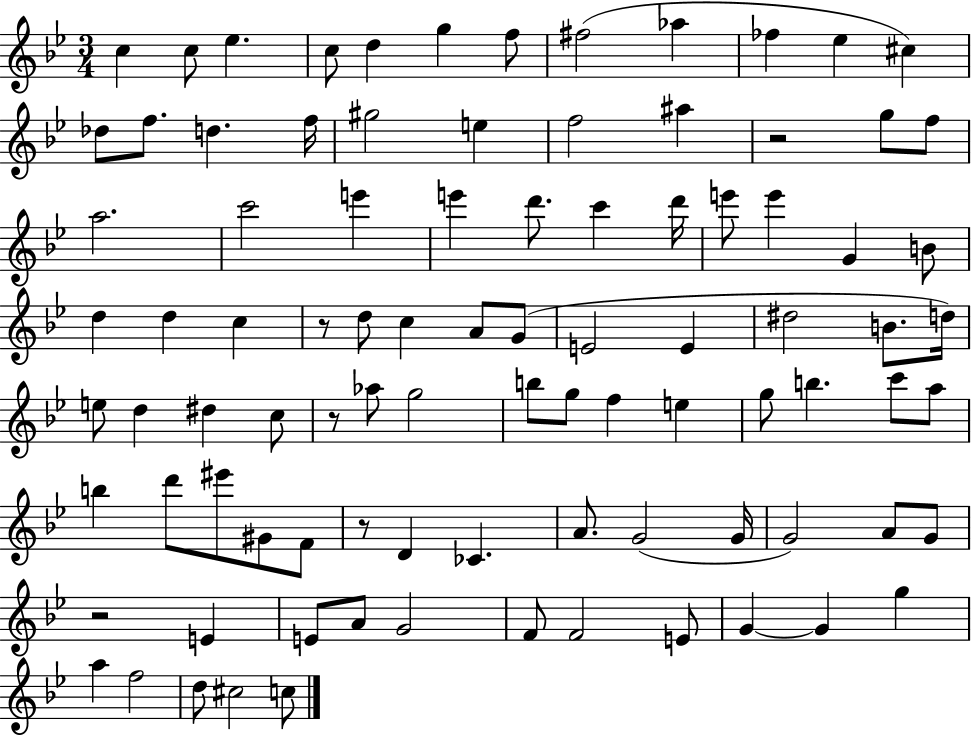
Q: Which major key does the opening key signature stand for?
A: Bb major